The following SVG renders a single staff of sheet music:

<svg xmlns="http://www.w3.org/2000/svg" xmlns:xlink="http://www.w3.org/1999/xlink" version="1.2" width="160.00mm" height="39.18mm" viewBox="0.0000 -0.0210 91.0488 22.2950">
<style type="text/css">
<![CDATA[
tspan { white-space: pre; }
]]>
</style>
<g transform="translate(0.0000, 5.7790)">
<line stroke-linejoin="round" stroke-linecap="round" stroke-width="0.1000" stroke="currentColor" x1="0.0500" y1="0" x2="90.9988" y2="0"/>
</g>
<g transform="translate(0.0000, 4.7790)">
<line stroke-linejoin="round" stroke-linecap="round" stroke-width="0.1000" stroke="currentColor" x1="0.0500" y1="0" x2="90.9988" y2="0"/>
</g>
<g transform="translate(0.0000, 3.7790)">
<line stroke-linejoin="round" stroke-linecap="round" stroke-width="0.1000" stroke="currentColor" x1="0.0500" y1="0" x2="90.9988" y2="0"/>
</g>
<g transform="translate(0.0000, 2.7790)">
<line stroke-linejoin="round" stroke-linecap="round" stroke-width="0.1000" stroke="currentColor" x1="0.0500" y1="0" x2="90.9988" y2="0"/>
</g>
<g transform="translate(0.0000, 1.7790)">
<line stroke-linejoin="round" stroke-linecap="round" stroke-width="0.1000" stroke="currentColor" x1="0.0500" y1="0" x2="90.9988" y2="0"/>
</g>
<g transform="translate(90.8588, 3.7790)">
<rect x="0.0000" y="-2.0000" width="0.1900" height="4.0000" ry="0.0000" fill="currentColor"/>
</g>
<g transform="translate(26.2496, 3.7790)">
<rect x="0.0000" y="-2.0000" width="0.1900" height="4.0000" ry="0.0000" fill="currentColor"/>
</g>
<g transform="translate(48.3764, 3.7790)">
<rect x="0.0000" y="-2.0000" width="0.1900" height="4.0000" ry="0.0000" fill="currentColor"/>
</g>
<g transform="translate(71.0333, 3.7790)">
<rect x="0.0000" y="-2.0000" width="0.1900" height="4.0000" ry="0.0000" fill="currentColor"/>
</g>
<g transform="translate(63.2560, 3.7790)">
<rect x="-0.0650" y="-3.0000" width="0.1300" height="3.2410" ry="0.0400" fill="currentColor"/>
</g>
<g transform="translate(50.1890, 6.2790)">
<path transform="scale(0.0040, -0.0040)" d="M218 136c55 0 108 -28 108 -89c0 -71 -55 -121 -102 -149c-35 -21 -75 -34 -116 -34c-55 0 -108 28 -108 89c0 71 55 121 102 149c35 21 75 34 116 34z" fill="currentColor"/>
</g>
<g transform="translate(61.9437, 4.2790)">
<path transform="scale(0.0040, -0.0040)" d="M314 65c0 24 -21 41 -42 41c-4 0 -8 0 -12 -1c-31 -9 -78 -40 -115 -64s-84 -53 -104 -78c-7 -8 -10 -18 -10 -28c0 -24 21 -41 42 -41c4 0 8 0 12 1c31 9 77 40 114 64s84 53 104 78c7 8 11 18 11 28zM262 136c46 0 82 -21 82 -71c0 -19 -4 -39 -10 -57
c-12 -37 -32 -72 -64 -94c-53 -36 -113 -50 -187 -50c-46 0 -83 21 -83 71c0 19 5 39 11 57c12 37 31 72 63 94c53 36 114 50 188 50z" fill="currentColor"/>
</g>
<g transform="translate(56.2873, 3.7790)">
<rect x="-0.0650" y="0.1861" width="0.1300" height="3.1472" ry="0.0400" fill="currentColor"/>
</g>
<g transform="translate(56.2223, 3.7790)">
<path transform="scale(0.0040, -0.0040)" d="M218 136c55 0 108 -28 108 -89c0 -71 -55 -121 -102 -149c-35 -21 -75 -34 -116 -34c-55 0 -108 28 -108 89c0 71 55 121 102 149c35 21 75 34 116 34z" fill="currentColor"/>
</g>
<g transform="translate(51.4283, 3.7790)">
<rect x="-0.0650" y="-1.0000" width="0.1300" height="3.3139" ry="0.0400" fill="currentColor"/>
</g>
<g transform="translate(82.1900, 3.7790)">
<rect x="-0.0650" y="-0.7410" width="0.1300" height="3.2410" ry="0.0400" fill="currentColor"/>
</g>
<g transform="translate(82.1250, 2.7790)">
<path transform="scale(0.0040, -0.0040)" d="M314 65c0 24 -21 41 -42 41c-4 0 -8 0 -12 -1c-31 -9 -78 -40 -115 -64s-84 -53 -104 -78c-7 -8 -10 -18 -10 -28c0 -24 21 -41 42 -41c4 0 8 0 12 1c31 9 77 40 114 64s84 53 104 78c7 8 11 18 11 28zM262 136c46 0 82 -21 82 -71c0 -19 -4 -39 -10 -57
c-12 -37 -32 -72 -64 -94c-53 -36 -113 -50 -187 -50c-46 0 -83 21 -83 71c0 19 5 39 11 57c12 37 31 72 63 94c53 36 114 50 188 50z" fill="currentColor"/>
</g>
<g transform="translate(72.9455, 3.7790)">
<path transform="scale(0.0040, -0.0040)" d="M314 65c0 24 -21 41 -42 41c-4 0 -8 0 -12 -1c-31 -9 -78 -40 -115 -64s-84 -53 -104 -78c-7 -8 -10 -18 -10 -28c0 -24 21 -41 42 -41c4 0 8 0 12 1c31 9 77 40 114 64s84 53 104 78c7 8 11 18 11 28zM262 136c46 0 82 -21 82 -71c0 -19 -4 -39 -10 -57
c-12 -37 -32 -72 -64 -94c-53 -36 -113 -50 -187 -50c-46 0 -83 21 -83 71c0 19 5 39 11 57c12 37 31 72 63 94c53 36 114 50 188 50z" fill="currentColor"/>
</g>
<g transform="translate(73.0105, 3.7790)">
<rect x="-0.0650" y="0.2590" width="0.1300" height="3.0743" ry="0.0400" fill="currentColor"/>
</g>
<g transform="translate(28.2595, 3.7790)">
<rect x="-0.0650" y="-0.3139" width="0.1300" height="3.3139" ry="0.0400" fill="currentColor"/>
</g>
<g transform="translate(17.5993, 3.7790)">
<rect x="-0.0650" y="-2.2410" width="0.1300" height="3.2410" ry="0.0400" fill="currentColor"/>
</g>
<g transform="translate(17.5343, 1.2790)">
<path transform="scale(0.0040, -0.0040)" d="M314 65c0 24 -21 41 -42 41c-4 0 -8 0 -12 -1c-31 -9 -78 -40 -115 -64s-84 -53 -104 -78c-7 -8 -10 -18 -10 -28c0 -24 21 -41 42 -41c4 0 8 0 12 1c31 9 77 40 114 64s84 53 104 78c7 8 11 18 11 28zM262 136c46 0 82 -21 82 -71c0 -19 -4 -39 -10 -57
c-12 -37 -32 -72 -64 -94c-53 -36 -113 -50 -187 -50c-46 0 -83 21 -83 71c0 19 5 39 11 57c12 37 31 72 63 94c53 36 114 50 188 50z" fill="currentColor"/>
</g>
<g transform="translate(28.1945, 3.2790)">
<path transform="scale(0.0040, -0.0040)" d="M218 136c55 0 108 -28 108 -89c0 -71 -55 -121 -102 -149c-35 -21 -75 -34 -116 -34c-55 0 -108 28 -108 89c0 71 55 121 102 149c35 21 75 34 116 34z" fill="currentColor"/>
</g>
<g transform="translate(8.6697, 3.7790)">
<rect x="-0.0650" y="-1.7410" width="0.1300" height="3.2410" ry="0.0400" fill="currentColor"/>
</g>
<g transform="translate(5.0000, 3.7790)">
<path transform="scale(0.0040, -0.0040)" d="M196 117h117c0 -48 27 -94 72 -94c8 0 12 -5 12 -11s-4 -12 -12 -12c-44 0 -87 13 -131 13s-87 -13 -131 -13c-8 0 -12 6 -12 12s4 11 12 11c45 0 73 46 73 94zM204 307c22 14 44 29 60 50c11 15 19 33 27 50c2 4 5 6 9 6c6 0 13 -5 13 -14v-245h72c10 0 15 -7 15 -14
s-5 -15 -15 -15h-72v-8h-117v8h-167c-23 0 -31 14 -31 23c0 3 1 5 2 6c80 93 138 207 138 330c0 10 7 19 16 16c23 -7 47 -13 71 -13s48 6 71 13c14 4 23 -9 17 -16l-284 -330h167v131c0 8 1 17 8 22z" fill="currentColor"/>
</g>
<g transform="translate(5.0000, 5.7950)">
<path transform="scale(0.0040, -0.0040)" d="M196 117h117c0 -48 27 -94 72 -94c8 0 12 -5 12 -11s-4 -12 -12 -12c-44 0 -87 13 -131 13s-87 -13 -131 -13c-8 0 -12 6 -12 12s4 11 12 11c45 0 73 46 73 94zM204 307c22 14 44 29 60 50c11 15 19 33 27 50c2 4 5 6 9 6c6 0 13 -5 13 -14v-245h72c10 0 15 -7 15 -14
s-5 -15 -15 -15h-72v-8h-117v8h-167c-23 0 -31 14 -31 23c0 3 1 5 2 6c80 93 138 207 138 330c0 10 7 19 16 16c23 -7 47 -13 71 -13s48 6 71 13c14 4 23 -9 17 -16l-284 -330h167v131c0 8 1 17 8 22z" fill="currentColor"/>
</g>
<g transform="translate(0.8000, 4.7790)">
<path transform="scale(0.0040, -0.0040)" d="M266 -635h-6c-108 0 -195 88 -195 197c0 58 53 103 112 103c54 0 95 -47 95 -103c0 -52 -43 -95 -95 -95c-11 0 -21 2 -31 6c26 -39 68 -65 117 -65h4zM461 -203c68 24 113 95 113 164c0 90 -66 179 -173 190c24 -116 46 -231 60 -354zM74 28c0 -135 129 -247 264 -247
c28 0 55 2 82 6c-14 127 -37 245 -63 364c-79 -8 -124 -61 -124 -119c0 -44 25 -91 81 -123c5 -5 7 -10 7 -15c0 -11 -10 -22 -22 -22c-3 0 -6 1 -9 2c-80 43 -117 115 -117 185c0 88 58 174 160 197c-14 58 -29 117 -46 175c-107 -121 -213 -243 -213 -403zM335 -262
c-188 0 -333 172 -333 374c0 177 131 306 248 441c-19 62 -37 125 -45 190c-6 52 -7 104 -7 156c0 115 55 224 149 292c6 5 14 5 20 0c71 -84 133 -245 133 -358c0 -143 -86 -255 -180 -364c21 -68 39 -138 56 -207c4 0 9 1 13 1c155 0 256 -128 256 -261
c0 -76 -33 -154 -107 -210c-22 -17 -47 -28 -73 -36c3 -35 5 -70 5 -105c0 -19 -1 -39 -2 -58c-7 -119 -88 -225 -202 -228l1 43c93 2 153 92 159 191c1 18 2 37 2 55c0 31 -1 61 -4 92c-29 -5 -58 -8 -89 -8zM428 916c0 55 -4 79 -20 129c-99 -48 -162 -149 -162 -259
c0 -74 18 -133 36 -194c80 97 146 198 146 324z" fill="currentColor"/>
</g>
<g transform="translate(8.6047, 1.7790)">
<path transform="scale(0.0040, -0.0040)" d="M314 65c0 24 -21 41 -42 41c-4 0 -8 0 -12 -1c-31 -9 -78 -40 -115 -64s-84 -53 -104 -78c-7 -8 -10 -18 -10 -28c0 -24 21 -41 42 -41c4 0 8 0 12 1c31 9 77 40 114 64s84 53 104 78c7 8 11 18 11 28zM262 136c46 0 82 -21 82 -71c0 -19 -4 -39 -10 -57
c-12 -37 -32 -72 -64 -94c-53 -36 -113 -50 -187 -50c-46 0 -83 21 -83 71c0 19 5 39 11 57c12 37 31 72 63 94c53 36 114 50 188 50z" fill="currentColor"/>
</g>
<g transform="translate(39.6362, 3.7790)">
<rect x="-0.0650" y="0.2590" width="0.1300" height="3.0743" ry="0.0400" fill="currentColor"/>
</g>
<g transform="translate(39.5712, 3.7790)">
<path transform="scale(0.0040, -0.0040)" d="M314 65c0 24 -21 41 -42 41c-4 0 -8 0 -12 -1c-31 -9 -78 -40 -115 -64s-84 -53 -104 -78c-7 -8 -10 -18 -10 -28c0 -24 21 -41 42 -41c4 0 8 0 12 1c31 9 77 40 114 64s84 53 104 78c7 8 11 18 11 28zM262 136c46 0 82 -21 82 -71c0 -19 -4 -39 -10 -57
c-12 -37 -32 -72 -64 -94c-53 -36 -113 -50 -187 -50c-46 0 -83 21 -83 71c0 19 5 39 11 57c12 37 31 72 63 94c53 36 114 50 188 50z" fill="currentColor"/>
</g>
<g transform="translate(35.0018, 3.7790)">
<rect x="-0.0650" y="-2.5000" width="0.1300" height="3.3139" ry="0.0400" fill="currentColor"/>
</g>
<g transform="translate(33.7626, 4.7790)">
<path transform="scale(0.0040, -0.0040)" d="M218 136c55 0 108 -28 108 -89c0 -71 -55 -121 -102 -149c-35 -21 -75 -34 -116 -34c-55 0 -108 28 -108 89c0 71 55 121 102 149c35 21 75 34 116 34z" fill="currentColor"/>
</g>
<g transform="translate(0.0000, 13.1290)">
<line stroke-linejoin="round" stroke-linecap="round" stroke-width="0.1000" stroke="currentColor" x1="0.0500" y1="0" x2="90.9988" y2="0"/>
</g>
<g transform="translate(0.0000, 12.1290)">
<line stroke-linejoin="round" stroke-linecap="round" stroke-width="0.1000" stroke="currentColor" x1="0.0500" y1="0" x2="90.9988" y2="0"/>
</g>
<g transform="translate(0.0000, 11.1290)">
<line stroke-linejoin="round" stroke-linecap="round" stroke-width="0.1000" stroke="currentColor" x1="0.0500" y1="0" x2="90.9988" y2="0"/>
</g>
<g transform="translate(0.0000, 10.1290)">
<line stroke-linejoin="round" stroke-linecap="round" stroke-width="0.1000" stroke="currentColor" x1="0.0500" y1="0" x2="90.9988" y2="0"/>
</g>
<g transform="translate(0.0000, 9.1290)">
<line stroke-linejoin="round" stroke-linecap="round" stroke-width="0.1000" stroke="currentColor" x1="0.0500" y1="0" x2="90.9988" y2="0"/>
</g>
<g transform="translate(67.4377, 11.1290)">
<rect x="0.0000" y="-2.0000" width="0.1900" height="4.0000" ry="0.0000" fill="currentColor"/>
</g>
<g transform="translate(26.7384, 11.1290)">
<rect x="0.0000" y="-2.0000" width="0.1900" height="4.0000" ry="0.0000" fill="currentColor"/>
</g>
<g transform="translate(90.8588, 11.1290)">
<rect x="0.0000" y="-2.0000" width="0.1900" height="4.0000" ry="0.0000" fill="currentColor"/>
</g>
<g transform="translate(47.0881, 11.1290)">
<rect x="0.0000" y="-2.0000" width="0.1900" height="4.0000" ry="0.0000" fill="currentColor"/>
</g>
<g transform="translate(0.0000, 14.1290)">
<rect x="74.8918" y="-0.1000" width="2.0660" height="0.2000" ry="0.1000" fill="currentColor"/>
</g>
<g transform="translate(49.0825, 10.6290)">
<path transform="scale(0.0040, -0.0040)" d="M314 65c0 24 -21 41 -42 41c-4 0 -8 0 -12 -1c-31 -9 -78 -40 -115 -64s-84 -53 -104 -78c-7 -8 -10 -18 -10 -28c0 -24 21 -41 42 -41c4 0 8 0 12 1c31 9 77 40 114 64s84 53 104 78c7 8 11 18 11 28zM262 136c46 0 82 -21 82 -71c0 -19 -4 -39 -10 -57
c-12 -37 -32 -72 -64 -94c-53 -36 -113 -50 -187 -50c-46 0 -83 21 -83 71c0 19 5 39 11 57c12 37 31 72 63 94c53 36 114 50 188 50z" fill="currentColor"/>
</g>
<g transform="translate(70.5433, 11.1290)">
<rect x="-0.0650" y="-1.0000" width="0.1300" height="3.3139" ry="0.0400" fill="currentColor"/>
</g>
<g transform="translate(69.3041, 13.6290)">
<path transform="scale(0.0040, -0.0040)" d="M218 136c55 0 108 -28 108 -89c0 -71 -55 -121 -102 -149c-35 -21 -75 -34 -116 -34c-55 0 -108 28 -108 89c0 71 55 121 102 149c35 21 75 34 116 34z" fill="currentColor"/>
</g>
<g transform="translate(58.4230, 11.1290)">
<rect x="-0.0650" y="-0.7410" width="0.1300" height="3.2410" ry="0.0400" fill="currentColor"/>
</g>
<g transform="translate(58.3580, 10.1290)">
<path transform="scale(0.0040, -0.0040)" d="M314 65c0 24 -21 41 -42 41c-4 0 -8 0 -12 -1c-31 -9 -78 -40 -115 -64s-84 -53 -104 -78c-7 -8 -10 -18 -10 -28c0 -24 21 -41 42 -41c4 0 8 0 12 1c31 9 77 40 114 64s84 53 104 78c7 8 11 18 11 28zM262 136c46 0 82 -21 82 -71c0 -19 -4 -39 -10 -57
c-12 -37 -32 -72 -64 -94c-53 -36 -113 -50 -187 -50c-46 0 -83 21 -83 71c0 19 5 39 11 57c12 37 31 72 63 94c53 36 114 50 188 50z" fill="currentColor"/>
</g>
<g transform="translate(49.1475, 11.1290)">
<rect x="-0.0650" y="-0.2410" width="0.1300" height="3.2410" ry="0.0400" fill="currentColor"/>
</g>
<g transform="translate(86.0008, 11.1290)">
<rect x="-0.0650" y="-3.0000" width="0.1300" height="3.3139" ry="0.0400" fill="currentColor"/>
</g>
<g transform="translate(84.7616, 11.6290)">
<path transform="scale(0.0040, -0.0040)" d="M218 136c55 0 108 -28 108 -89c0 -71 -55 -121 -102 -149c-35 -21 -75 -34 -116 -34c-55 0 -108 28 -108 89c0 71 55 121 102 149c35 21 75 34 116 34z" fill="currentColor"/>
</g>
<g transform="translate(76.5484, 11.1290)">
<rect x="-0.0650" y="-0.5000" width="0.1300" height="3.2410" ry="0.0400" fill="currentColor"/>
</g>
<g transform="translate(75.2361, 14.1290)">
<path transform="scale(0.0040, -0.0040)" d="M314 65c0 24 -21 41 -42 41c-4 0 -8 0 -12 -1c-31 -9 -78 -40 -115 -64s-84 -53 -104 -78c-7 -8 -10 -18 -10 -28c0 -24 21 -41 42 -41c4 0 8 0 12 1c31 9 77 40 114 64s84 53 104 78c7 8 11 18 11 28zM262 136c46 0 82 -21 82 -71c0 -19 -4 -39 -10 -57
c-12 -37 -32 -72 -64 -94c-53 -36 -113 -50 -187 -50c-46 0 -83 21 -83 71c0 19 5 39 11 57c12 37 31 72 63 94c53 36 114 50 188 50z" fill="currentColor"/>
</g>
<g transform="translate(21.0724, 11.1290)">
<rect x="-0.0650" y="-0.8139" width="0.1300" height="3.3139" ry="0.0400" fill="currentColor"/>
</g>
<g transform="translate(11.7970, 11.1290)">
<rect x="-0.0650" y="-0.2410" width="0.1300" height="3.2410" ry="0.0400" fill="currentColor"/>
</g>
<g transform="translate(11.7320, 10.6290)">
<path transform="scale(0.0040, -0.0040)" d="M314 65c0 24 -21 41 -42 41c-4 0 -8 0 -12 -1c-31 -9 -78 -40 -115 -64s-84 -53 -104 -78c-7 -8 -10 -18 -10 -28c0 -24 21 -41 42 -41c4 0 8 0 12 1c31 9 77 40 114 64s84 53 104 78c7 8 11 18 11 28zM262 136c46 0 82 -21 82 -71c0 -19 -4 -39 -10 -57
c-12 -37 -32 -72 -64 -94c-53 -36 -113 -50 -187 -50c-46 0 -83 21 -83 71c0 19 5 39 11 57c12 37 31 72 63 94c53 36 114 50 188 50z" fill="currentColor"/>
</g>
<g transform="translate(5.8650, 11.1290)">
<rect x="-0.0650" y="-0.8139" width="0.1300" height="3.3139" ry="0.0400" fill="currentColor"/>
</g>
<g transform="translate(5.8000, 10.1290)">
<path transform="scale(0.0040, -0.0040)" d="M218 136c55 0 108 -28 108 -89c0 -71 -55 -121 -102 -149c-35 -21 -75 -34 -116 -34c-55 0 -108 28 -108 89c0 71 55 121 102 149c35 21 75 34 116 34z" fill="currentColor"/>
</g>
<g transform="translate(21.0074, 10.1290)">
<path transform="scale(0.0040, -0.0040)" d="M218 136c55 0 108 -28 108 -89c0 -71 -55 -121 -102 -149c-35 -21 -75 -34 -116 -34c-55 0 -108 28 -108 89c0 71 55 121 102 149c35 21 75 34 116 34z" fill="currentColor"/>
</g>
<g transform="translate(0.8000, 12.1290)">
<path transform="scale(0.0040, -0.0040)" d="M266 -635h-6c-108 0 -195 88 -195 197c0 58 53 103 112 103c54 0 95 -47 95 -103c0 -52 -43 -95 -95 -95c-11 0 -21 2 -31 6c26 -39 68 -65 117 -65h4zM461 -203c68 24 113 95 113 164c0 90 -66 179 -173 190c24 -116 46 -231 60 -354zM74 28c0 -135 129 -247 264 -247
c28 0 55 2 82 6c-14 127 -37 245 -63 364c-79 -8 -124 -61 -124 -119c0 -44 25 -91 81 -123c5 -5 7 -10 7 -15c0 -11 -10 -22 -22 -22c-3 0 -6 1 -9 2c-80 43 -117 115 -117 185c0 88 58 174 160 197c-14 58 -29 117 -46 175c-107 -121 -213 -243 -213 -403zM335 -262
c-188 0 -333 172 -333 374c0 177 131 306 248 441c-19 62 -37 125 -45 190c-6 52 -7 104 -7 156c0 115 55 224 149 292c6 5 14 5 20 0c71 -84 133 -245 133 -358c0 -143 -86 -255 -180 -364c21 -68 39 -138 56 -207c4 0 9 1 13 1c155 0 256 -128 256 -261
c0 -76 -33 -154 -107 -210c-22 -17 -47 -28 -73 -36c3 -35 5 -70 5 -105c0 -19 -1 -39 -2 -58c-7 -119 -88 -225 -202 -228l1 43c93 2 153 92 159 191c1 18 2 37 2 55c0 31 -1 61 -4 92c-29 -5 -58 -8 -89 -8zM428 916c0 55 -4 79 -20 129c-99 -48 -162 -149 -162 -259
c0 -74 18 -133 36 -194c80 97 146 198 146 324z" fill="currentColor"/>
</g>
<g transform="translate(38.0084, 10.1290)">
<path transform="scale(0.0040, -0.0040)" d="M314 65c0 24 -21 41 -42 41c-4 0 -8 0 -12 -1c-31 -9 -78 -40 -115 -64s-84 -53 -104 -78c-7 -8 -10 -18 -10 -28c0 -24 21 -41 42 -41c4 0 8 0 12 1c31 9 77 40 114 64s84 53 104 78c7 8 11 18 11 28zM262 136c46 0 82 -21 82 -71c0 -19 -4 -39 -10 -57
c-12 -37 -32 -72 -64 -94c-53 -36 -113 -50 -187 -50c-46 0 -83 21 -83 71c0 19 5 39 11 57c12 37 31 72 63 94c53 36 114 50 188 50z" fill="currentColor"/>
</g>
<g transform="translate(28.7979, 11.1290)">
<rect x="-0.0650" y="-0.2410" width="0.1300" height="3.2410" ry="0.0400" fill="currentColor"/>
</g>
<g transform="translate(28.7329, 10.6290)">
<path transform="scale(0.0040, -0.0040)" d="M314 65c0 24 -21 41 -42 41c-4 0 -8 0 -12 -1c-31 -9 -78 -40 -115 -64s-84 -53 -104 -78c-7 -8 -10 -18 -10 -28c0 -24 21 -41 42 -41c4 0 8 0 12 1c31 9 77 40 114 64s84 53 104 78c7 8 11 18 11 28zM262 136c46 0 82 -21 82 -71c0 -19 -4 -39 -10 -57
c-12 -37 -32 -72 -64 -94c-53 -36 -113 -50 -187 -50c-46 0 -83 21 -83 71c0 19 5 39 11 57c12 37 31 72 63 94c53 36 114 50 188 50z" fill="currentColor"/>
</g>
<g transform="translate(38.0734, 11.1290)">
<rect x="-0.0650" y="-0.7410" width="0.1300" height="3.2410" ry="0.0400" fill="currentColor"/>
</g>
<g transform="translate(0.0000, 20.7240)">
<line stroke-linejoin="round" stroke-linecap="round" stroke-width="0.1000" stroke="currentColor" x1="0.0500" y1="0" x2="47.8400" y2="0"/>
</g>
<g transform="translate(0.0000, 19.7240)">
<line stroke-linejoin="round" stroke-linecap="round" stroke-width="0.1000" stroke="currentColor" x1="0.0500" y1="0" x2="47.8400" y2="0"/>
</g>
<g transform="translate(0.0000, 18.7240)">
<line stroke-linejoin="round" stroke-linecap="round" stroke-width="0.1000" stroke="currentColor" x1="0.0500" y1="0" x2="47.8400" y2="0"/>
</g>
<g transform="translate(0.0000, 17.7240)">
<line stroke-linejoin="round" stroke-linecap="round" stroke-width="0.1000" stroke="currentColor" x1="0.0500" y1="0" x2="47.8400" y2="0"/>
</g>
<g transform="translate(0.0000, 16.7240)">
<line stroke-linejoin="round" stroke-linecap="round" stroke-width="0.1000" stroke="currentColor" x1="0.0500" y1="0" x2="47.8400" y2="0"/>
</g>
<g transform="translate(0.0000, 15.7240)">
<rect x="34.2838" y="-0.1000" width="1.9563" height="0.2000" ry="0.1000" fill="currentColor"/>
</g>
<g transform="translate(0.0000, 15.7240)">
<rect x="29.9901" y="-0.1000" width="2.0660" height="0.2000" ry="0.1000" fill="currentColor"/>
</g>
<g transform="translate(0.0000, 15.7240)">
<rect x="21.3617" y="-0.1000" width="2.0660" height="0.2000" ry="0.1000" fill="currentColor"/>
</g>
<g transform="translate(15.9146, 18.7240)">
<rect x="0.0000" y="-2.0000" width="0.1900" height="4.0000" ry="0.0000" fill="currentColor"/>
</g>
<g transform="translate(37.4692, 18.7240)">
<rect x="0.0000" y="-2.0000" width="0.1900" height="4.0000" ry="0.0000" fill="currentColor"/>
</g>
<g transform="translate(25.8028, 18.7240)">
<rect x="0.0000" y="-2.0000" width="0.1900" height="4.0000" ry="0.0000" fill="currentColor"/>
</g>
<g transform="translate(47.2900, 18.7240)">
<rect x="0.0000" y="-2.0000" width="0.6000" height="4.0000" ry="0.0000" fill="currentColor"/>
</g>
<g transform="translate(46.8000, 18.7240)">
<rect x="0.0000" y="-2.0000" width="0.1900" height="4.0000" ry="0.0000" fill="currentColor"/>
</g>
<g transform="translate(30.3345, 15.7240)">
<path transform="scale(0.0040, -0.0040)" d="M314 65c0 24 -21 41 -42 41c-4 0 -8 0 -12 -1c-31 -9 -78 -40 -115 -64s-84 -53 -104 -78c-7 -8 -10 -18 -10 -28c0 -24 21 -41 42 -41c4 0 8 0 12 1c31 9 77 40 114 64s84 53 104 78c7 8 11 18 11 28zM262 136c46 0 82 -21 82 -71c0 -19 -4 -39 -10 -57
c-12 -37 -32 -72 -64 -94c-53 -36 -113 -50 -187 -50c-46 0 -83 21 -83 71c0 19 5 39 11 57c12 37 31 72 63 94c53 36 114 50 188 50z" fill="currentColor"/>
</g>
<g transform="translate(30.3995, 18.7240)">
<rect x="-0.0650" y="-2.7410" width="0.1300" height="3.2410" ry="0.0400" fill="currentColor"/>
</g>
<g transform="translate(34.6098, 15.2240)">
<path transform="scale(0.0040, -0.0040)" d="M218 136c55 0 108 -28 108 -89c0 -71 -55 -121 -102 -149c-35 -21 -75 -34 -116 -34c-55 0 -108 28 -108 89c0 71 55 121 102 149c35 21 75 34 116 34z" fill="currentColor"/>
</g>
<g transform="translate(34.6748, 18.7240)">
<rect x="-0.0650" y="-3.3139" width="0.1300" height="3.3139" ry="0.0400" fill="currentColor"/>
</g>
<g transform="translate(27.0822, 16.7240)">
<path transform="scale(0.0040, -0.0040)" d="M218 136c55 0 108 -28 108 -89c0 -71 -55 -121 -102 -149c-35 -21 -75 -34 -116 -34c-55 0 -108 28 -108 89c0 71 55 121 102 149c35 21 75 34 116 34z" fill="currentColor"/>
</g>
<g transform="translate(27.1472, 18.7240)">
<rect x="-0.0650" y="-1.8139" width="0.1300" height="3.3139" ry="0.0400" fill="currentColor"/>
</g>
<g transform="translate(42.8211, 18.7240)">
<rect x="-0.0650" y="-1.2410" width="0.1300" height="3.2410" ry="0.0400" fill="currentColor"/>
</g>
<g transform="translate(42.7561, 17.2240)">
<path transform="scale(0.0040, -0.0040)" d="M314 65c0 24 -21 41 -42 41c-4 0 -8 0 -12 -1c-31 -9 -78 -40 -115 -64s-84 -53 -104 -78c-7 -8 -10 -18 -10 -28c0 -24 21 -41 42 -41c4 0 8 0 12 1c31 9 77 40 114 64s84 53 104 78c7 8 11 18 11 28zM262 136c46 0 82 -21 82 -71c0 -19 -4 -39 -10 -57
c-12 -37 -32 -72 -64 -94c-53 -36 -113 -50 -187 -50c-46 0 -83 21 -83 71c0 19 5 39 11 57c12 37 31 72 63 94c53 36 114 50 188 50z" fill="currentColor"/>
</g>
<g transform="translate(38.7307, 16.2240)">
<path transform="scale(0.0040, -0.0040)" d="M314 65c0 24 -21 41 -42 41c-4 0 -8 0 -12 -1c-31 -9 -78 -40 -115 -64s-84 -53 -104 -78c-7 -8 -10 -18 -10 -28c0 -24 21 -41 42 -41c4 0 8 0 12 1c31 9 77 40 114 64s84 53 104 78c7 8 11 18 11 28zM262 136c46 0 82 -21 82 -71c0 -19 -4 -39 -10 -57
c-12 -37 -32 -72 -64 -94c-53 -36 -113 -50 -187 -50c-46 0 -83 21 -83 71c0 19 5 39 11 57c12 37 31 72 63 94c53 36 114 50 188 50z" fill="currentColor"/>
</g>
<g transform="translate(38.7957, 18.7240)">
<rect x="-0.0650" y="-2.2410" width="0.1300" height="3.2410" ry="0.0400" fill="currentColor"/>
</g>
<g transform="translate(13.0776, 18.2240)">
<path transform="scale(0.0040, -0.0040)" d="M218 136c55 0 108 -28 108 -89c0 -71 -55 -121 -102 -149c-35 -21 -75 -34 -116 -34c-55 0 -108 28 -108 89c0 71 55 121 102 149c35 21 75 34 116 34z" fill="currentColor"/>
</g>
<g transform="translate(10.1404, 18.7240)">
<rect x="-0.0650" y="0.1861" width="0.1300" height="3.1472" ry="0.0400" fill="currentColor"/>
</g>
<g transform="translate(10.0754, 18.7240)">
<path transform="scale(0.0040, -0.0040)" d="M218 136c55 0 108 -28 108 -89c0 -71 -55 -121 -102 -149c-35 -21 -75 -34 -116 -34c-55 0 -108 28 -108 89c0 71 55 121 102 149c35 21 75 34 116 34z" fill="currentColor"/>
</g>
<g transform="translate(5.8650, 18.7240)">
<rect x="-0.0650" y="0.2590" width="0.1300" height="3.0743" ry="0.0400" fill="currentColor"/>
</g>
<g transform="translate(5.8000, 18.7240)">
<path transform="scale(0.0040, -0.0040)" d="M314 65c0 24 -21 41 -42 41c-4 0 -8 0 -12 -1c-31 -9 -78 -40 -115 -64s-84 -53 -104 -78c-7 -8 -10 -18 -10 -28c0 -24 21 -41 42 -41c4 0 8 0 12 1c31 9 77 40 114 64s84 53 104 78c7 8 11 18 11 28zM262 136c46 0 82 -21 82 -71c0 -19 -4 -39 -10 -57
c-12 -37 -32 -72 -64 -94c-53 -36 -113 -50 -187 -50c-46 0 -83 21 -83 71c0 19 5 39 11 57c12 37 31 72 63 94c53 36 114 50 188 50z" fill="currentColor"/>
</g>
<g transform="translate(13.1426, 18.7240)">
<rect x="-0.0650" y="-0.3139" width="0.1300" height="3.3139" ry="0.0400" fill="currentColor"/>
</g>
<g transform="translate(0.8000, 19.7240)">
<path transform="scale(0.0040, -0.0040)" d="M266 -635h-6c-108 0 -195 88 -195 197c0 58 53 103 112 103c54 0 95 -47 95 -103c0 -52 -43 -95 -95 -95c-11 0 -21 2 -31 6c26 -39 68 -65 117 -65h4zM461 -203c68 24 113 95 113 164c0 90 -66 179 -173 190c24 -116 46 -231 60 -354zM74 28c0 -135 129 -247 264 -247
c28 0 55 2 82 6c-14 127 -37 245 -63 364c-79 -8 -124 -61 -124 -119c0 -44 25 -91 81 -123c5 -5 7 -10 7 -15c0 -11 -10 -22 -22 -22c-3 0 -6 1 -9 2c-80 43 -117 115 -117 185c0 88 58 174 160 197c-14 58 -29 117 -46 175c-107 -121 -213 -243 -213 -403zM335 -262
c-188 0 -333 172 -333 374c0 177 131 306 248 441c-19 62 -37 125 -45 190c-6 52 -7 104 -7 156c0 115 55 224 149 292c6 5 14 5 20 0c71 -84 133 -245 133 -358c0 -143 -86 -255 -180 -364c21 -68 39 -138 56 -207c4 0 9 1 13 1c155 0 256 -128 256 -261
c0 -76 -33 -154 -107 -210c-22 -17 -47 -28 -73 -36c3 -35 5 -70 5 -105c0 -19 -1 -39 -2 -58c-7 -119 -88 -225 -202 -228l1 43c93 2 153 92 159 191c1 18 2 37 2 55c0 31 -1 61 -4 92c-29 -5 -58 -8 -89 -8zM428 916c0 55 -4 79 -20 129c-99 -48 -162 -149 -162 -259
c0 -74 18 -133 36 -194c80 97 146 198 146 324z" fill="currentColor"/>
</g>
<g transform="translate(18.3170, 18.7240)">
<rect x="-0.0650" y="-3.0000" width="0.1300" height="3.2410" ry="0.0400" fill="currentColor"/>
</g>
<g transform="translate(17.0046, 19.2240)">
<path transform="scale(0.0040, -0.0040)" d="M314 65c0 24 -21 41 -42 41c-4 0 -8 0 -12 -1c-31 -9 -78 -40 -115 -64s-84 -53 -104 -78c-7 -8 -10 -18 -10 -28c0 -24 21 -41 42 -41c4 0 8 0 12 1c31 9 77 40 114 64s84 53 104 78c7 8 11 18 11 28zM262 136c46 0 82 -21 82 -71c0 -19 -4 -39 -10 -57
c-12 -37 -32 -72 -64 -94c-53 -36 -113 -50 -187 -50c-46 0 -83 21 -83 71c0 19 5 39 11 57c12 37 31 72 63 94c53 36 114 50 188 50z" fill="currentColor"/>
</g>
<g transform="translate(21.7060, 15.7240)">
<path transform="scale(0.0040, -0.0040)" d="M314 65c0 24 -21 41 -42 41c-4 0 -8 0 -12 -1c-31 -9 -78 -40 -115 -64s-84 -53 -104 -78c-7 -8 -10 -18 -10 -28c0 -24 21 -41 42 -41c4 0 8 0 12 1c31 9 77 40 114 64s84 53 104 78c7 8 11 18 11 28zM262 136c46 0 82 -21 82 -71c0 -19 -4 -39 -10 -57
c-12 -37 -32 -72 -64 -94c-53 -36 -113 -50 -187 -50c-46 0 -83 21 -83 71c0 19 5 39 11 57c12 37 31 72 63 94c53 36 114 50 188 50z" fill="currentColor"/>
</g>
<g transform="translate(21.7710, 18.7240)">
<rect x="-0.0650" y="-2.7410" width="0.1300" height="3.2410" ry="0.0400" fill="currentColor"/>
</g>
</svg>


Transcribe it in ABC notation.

X:1
T:
M:4/4
L:1/8
K:C
f4 g4 | c2 G2 B4 | D2 B2 A4 | B4 d4 |
d2 c4 d2 | c4 d4 | c4 d4 | D2 C4 A2 |
B4 B2 c2 | A4 a4 | f2 a4 b2 | g4 e4 |]